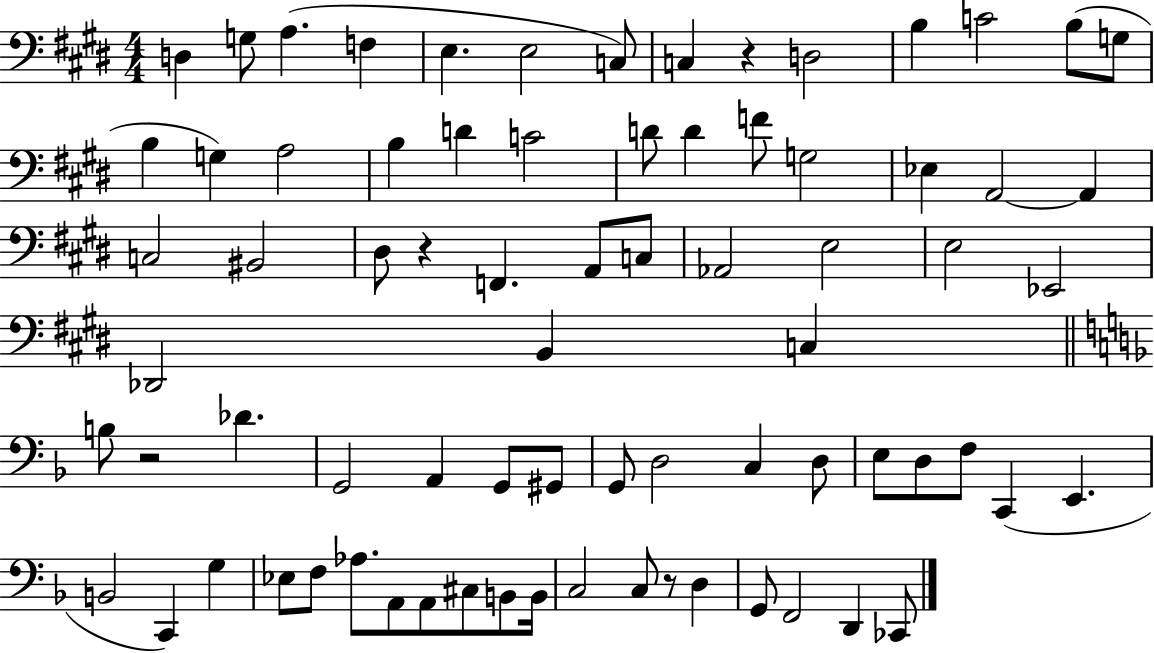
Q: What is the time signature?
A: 4/4